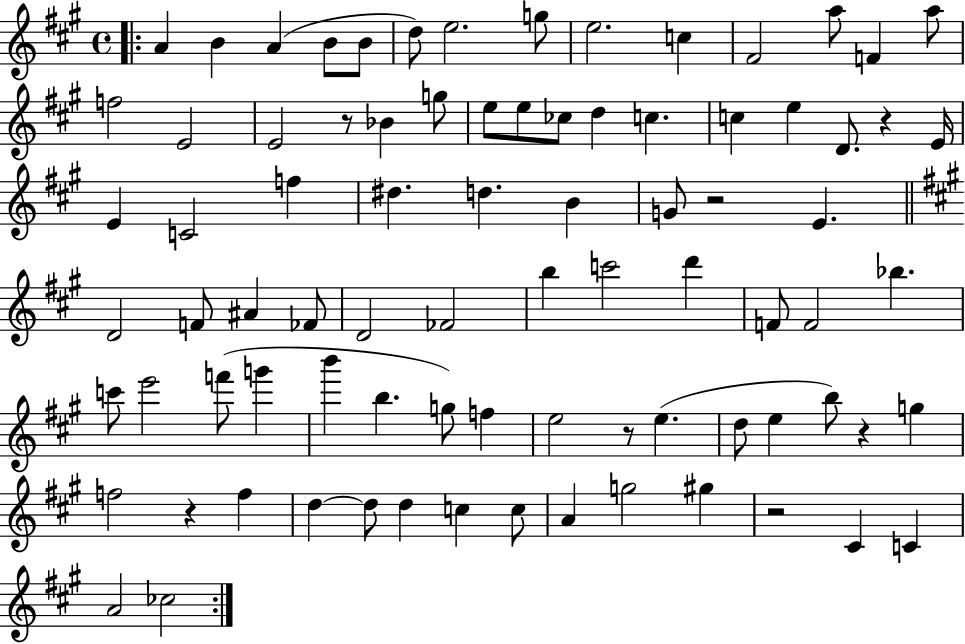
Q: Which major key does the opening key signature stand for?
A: A major